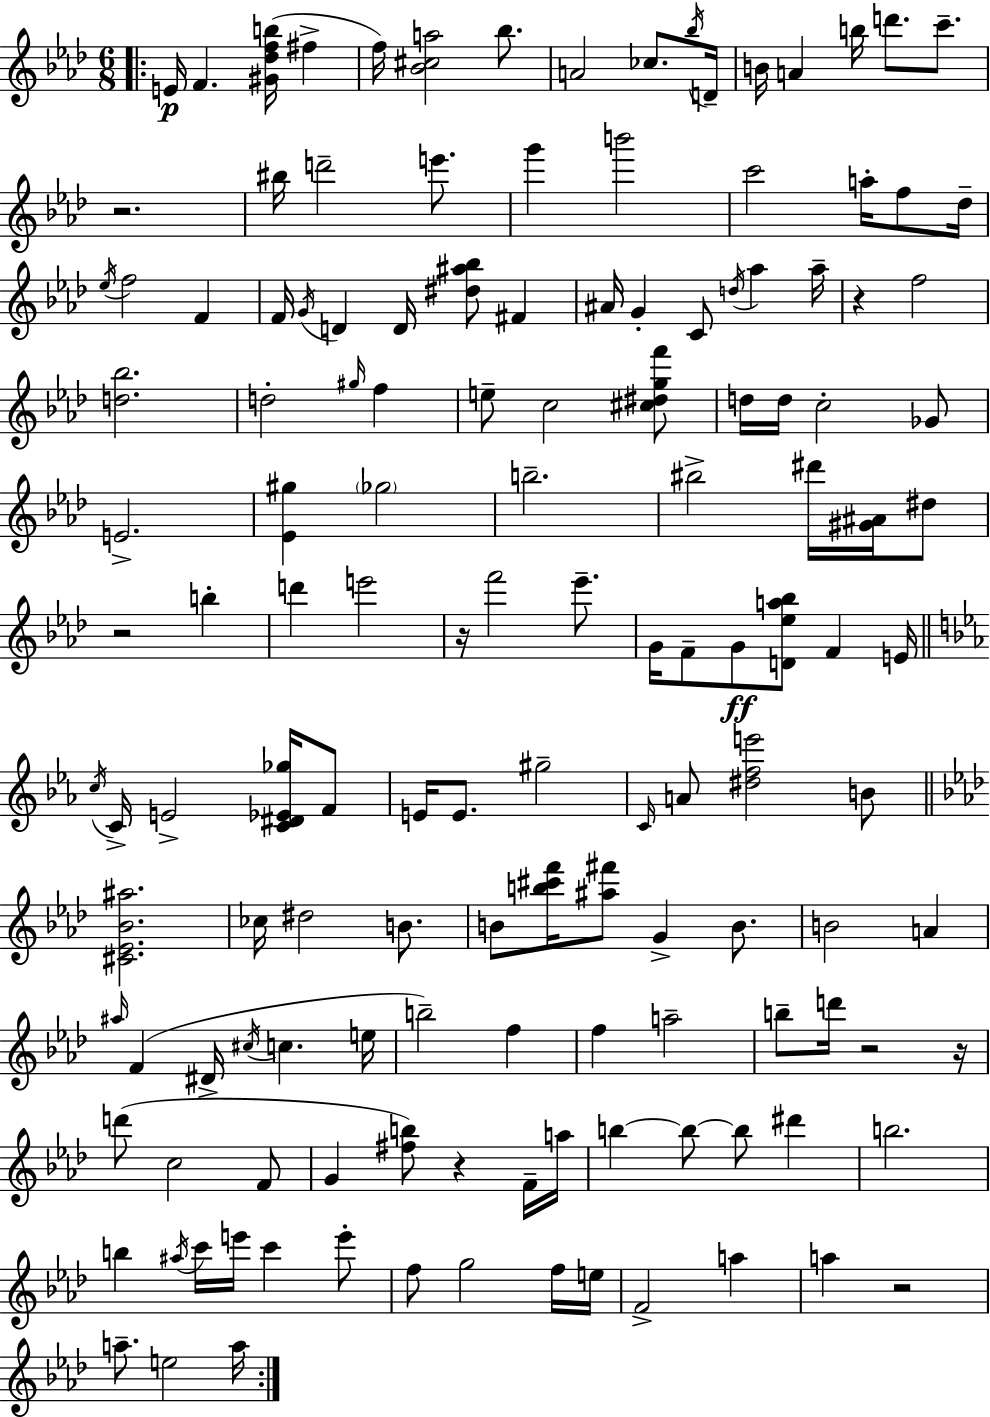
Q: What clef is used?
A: treble